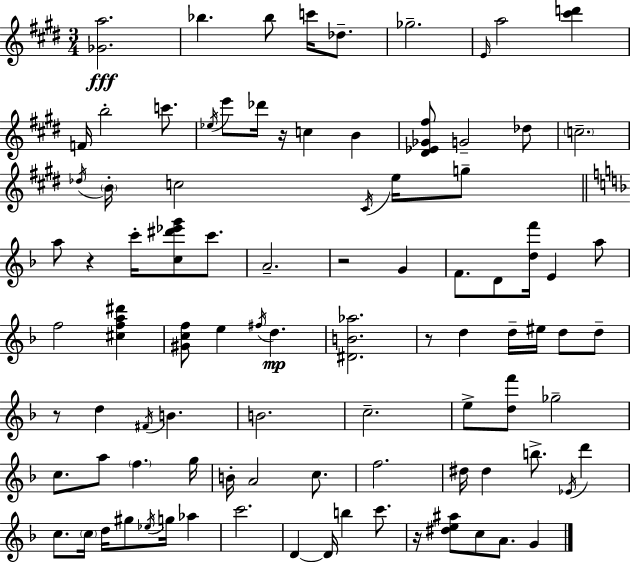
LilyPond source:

{
  \clef treble
  \numericTimeSignature
  \time 3/4
  \key e \major
  <ges' a''>2.\fff | bes''4. bes''8 c'''16 des''8.-- | ges''2.-- | \grace { e'16 } a''2 <cis''' d'''>4 | \break f'16 b''2-. c'''8. | \acciaccatura { ees''16 } e'''8 des'''16 r16 c''4 b'4 | <dis' ees' ges' fis''>8 g'2-- des''8 | \parenthesize c''2.-- | \break \acciaccatura { des''16 } \parenthesize b'16-. c''2 \acciaccatura { cis'16 } e''16 g''8-- | \bar "||" \break \key d \minor a''8 r4 c'''16-. <c'' dis''' ees''' g'''>8 c'''8. | a'2.-- | r2 g'4 | f'8. d'8 <d'' f'''>16 e'4 a''8 | \break f''2 <cis'' f'' a'' dis'''>4 | <gis' c'' f''>8 e''4 \acciaccatura { fis''16 } d''4.\mp | <dis' b' aes''>2. | r8 d''4 d''16-- eis''16 d''8 d''8-- | \break r8 d''4 \acciaccatura { fis'16 } b'4. | b'2. | c''2.-- | e''8-> <d'' f'''>8 ges''2-- | \break c''8. a''8 \parenthesize f''4. g''16 | b'16-. a'2 c''8. | f''2. | dis''16 dis''4 b''8.-> \acciaccatura { ees'16 } d'''4 | \break c''8. \parenthesize c''16 d''16 gis''8 \acciaccatura { ees''16 } g''16 aes''4 | c'''2. | d'4~ d'16 b''4 c'''8. | r16 <dis'' e'' ais''>8 c''8 a'8. g'4 | \break \bar "|."
}